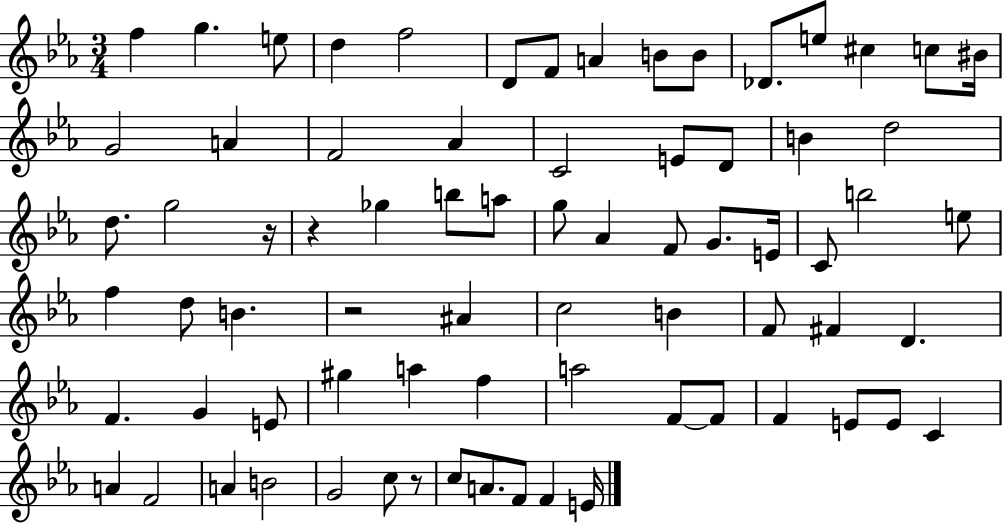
X:1
T:
M:3/4
L:1/8
K:Eb
f2 g3 =e | d2 f4 | D F =A2 =B =B | _D3/2 =e ^c2 =c ^B/2 |
G4 =A2 | F4 A2 | C4 =E D | =B2 d4 |
d3/2 g4 z/2 | z2 _g2 =b =a | g A2 F G3/2 =E/2 | C =b4 =e |
f2 d =B3 | z4 ^A2 | c4 =B2 | F ^F2 D3 |
F3 G2 =E | ^g2 =a2 f2 | =a4 F- F | F2 =E =E C2 |
=A2 F4 | =A2 =B4 | G4 c z | c =A3/2 F F2 =E/2 |]